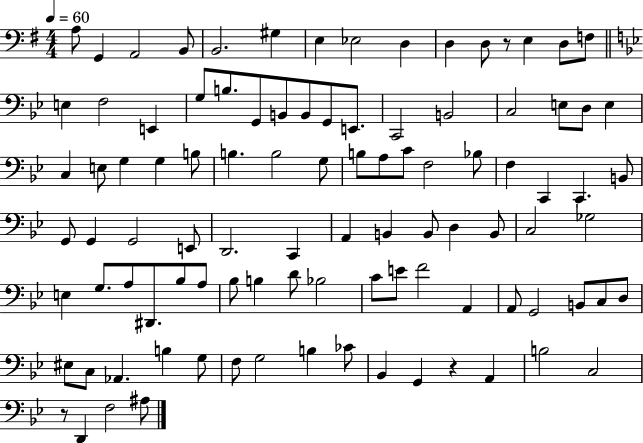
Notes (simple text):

A3/e G2/q A2/h B2/e B2/h. G#3/q E3/q Eb3/h D3/q D3/q D3/e R/e E3/q D3/e F3/e E3/q F3/h E2/q G3/e B3/e. G2/e B2/e B2/e G2/e E2/e. C2/h B2/h C3/h E3/e D3/e E3/q C3/q E3/e G3/q G3/q B3/e B3/q. B3/h G3/e B3/e A3/e C4/e F3/h Bb3/e F3/q C2/q C2/q. B2/e G2/e G2/q G2/h E2/e D2/h. C2/q A2/q B2/q B2/e D3/q B2/e C3/h Gb3/h E3/q G3/e. A3/e D#2/e. Bb3/e A3/e Bb3/e B3/q D4/e Bb3/h C4/e E4/e F4/h A2/q A2/e G2/h B2/e C3/e D3/e E#3/e C3/e Ab2/q. B3/q G3/e F3/e G3/h B3/q Cb4/e Bb2/q G2/q R/q A2/q B3/h C3/h R/e D2/q F3/h A#3/e